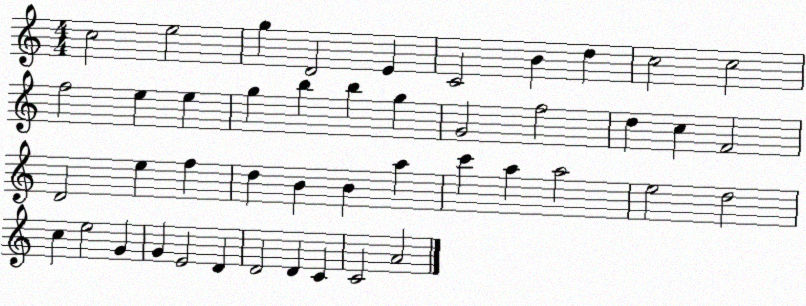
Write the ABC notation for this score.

X:1
T:
M:4/4
L:1/8
K:C
c4 e4 | g2 D4 E2 | C4 B2 d2 | c4 c4 |
f4 e2 e2 | g2 b2 b2 g2 | G4 f4 | d2 c2 F4 |
D4 e2 f2 | d2 B2 B2 a2 | c'2 a2 a4 | e4 d4 |
c2 e4 G2 | G2 E4 D2 | D4 D2 C2 | C4 A4 |]